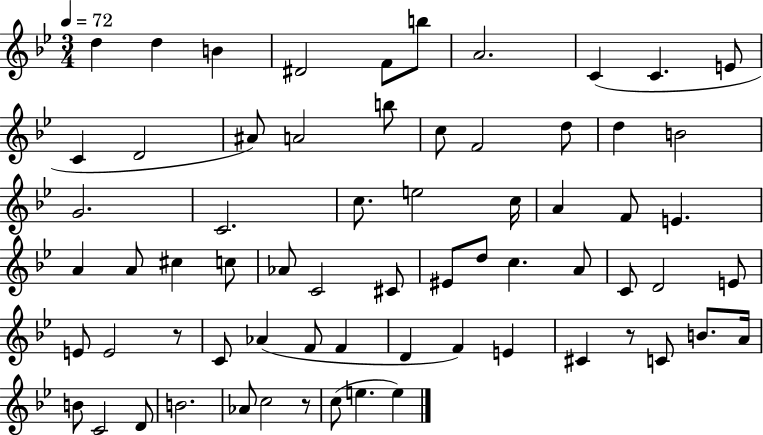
{
  \clef treble
  \numericTimeSignature
  \time 3/4
  \key bes \major
  \tempo 4 = 72
  d''4 d''4 b'4 | dis'2 f'8 b''8 | a'2. | c'4( c'4. e'8 | \break c'4 d'2 | ais'8) a'2 b''8 | c''8 f'2 d''8 | d''4 b'2 | \break g'2. | c'2. | c''8. e''2 c''16 | a'4 f'8 e'4. | \break a'4 a'8 cis''4 c''8 | aes'8 c'2 cis'8 | eis'8 d''8 c''4. a'8 | c'8 d'2 e'8 | \break e'8 e'2 r8 | c'8 aes'4( f'8 f'4 | d'4 f'4) e'4 | cis'4 r8 c'8 b'8. a'16 | \break b'8 c'2 d'8 | b'2. | aes'8 c''2 r8 | c''8( e''4. e''4) | \break \bar "|."
}